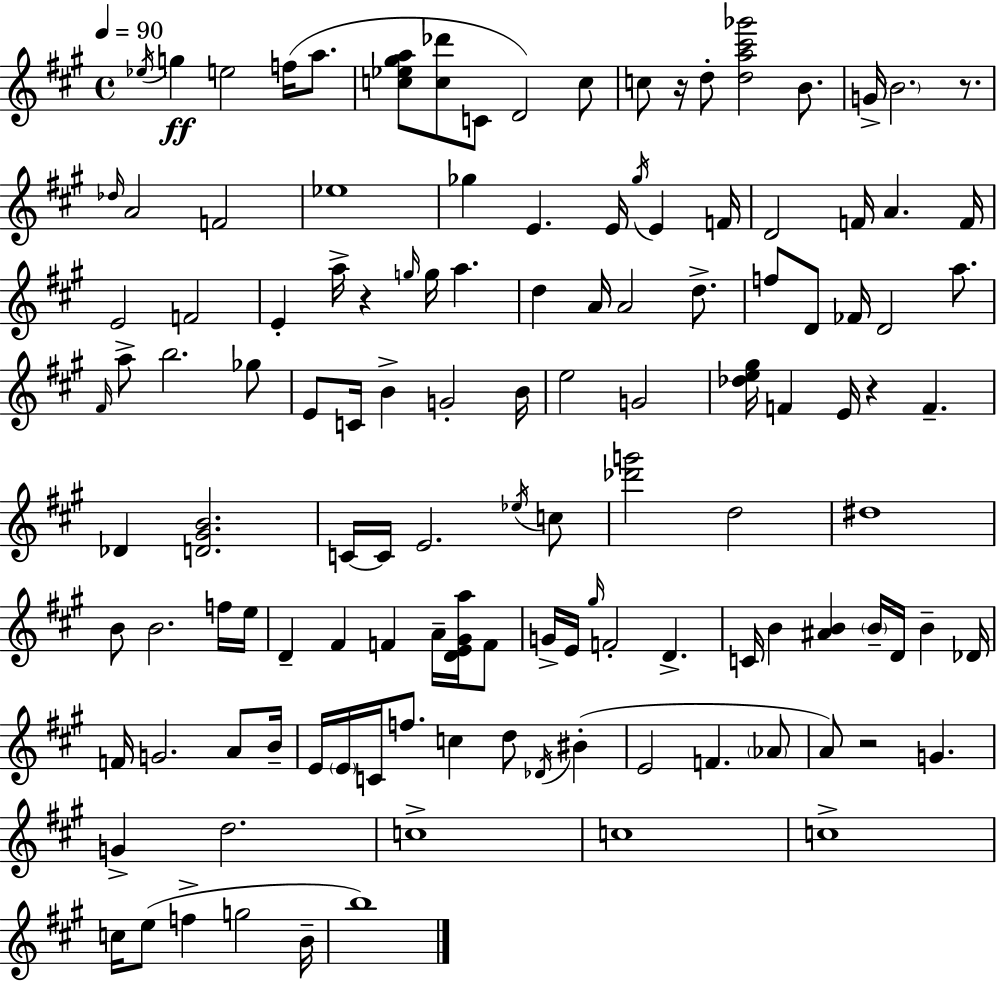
X:1
T:
M:C
L:1/8
Q:1/4=90
K:A
{/_e/2} !ff!=g2 =e4 (=f/2 a3/2 | [=c_ega] [=c_d'] =C =D4) =c | =c z/2 .d [da^c'_g']4 B3/2 | !accent!=G/2 B6 z3/2 |
{_d/2} A4 =F4 | _e8 | _g2 E3 E/2 {/_g/2} E2 =F/2 | D4 =F/2 A3 =F/2 |
E4 =F4 | .E2 !accent!a/2 z2 {=g/2} =g/2 a3 | d2 A/2 A4 !accent!d3/2 | =f D _F/2 D4 a3/2 |
{F/2} !accent!a b6 _g | E =C/2 !accent!B2 .=G4 B/2 | e4 =G4 | [_deg]/2 =F2 E/2 z2 !tenuto!=F3 |
_D2 [=DGB]6 | =C/2- =C/2 E6 {/_e/2} =c | [_d'=g']4 =d4 | ^d8 |
B B6 =f/2 e/2 | !tenuto!D2 F2 =F2 !tenuto!A/2 [DEGa]/2 =F | !accent!=G/2 E/2 {^g/2} .=F4 !accent!D3 | =C/2 B2 [^AB]2 !tenuto!B/2 D/2 !tenuto!B2 _D/2 |
=F/2 =G6 A !tenuto!B/2 | E/2 E/2 =C/2 =f3/2 =c2 d {/_D/2} (.^B2 | E4 =F3 _A | A) z4 =G3 |
!accent!=G2 d6 | !accent!=c8 | =c8 | !accent!=c8 |
=c/2 (e !accent!=f2 =g4 !tenuto!B/2 | b8) |]